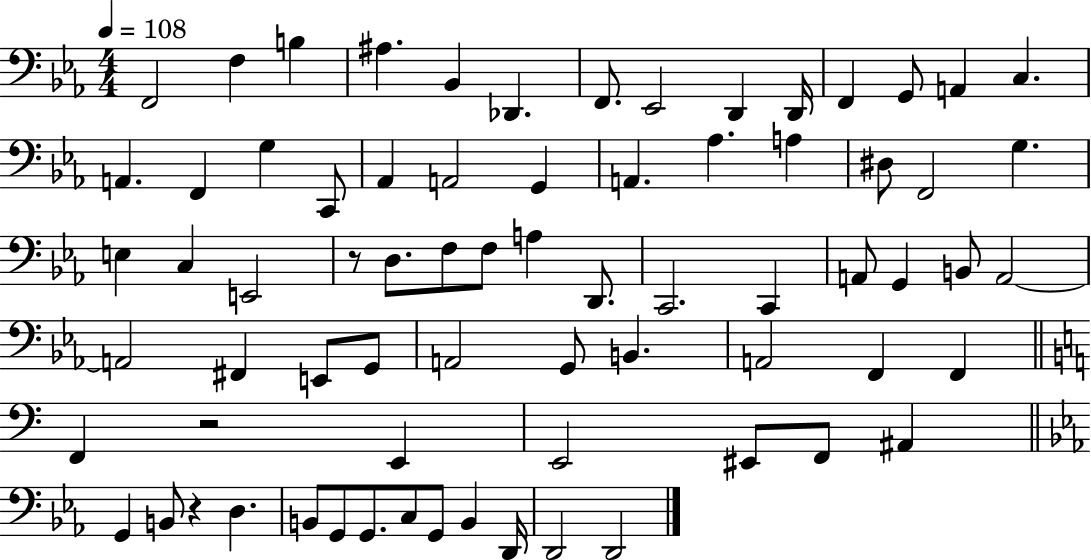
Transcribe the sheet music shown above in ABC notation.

X:1
T:
M:4/4
L:1/8
Q:1/4=108
K:Eb clef=bass
F,,4 F,2 =B,2 | ^A,3 B,,2 _D,,3 | F,,3/2 E,,4 D,,2 D,,/2 | F,,2 G,, =A,,2 C,3 |
=A,,3 F,,2 G,2 C,, | A,,2 =A,,4 G,,2 | =A,,3 _A,3 =A,2 | ^D, F,,4 G,3 |
=E,2 C,2 =E,,4 | z D,3/2 F, F, =A,2 D,,3/2 | C,,6 C,,2 | =A,, G,,2 =B,, =A,,4- |
=A,,4 ^F,,2 =E,, G,, | =A,,4 G,, =B,,3 | =A,,4 F,,2 F,,2 ||
K:Am clef=bass
F,,2 z4 E,,2 | E,,4 ^E,, F,, ^A,,2 ||
K:Eb clef=bass
G,,2 =B,, z2 D,3 | =B,, G,, G,,3/2 C, G,, =B,,2 D,,/2 | D,,4 D,,4 |]